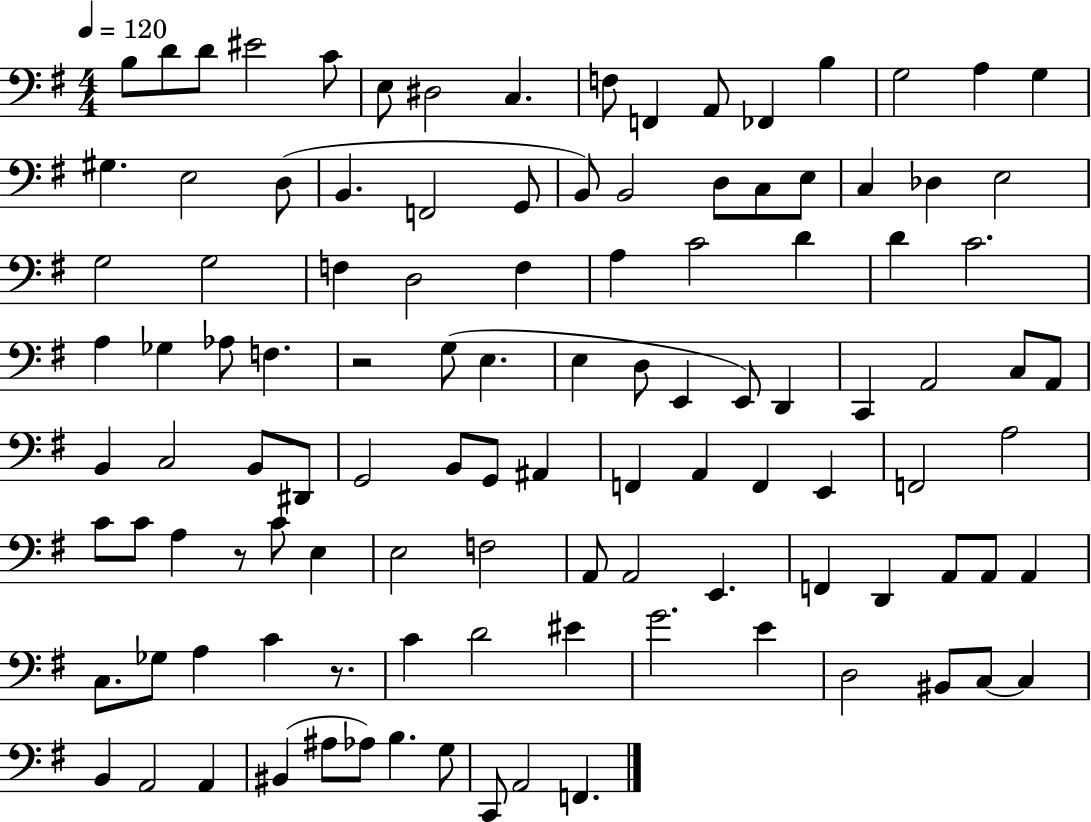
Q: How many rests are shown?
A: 3